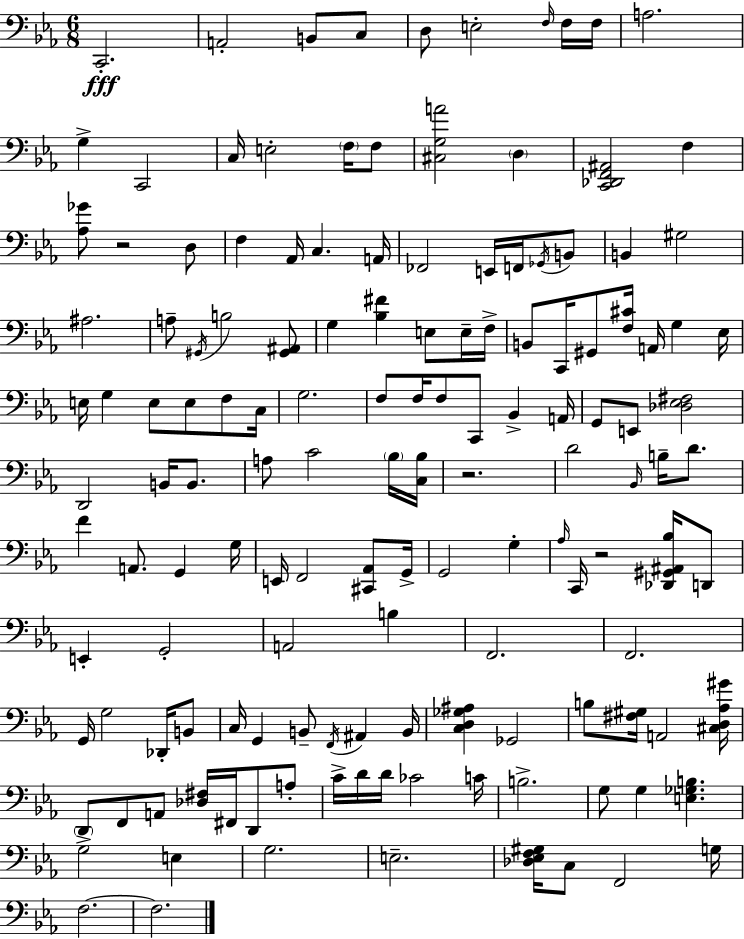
C2/h. A2/h B2/e C3/e D3/e E3/h {F3/s} F3/s F3/s A3/h. G3/q C2/h C3/s E3/h F3/s F3/e [C#3,G3,A4]/h D3/q [C2,Db2,F2,A#2]/h F3/q [Ab3,Gb4]/e R/h D3/e F3/q Ab2/s C3/q. A2/s Fb2/h E2/s F2/s {Gb2/s} B2/e B2/q G#3/h A#3/h. A3/e {G#2/s} B3/h [G#2,A#2]/e G3/q [Bb3,F#4]/q E3/e E3/s F3/s B2/e C2/s G#2/e [F3,C#4]/s A2/s G3/q Eb3/s E3/s G3/q E3/e E3/e F3/e C3/s G3/h. F3/e F3/s F3/e C2/e Bb2/q A2/s G2/e E2/e [Db3,Eb3,F#3]/h D2/h B2/s B2/e. A3/e C4/h Bb3/s [C3,Bb3]/s R/h. D4/h {Bb2/s} B3/s D4/e. F4/q A2/e. G2/q G3/s E2/s F2/h [C#2,Ab2]/e G2/s G2/h G3/q {Ab3/s} C2/s R/h [Db2,G#2,A#2,Bb3]/s D2/e E2/q G2/h A2/h B3/q F2/h. F2/h. G2/s G3/h Db2/s B2/e C3/s G2/q B2/e {F2/s} A#2/q B2/s [C3,D3,Gb3,A#3]/q Gb2/h B3/e [F#3,G#3]/s A2/h [C#3,D3,Ab3,G#4]/s D2/e F2/e A2/e [Db3,F#3]/s F#2/s D2/e A3/e C4/s D4/s D4/s Cb4/h C4/s B3/h. G3/e G3/q [E3,Gb3,B3]/q. G3/h E3/q G3/h. E3/h. [Db3,Eb3,F3,G#3]/s C3/e F2/h G3/s F3/h. F3/h.